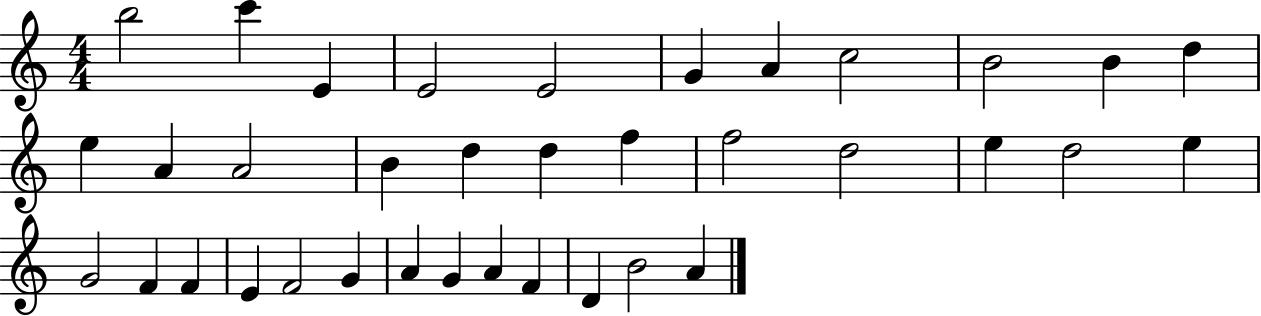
{
  \clef treble
  \numericTimeSignature
  \time 4/4
  \key c \major
  b''2 c'''4 e'4 | e'2 e'2 | g'4 a'4 c''2 | b'2 b'4 d''4 | \break e''4 a'4 a'2 | b'4 d''4 d''4 f''4 | f''2 d''2 | e''4 d''2 e''4 | \break g'2 f'4 f'4 | e'4 f'2 g'4 | a'4 g'4 a'4 f'4 | d'4 b'2 a'4 | \break \bar "|."
}